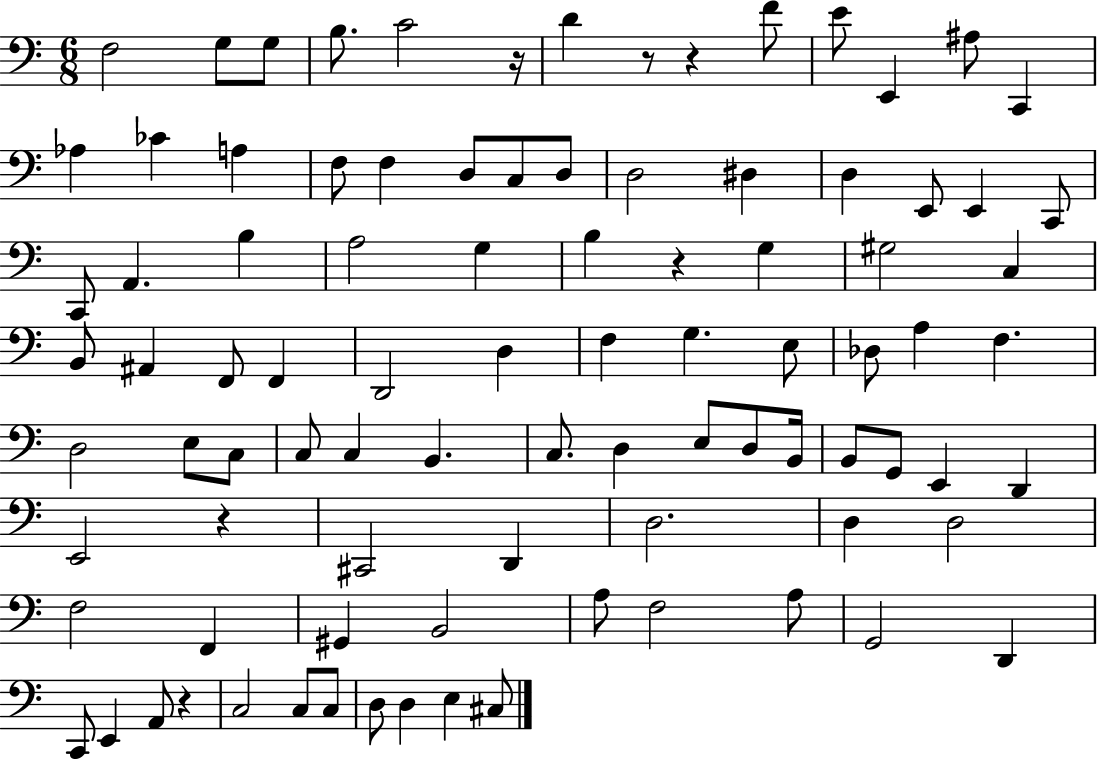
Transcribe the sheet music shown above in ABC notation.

X:1
T:
M:6/8
L:1/8
K:C clef=bass
F,4 G, G, | B,3/2 C4 z/2 | D2 z z2 F | E E,,2 ^A, C,,2 |
_A,2 _C2 =A,2 | F, F,2 D, C, D, | D,4 ^D,2 | D,2 E,, E,,2 C,, |
C,, A,,3 B,2 | A,4 G,2 | B,2 z2 G,2 | ^G,4 C,2 |
B,, ^A,,2 F,, F,,2 | D,,4 D,2 | F,2 G,3 E, | _D, A,2 F,3 |
D,4 E, C, | C, C,2 B,,3 | C,3/2 D,2 E, D, B,,/2 | B,, G,, E,,2 D,,2 |
E,,4 z2 | ^C,,4 D,,2 | D,6 | D,2 D,4 |
F,4 F,,2 | ^G,,2 B,,4 | A, F,4 A, | G,,4 D,,2 |
C,, E,,2 A,, z2 | C,4 C, C, | D, D,2 E,2 ^C, |]